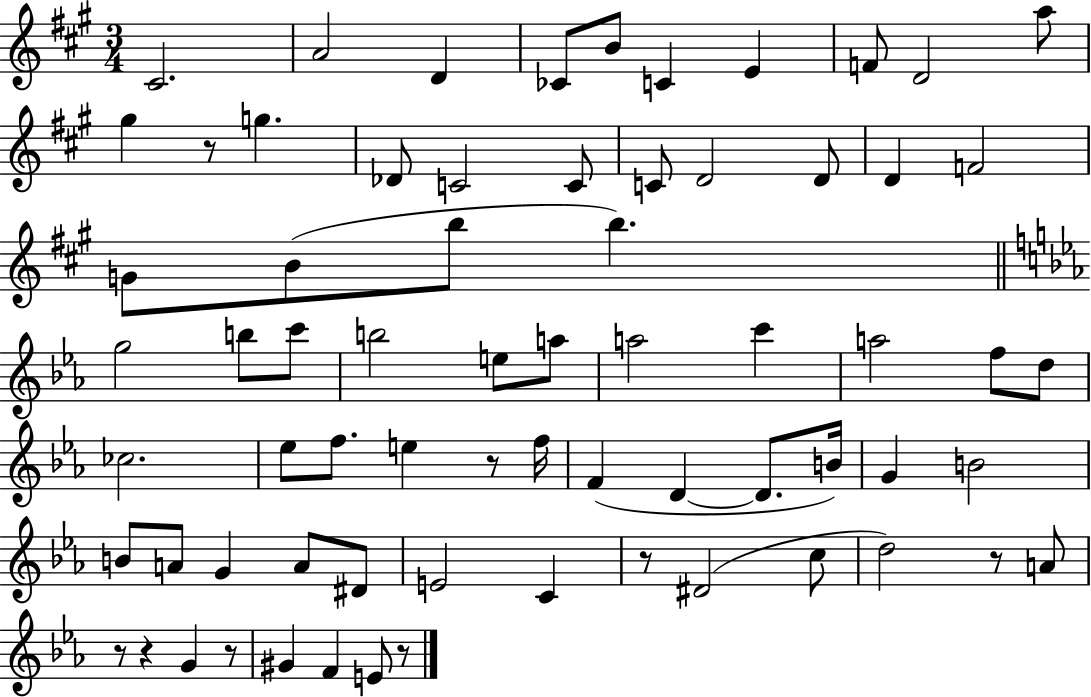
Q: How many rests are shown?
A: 8